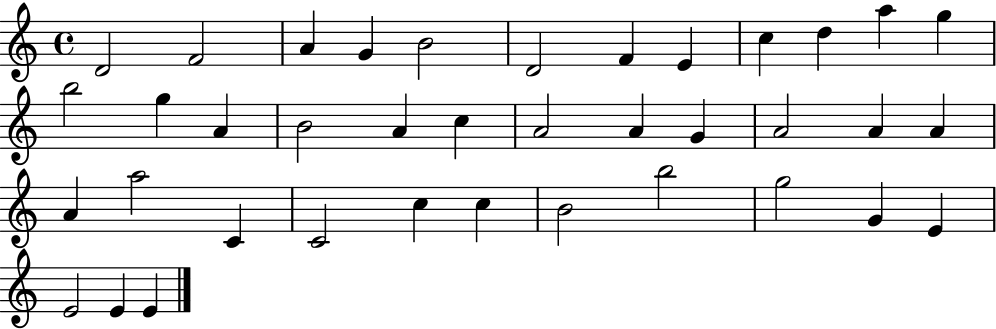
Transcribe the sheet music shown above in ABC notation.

X:1
T:
M:C
L:1/8
K:C
D4 F4 | A2 G2 B4 | D4 F2 E2 | c2 d2 a2 g2 |
b4 g2 A2 | B4 A2 c2 | A4 A2 G2 | A4 A2 A2 |
A2 a4 C2 | C4 c2 c2 | B4 b4 | g4 G2 E2 |
E4 E2 E2 |]